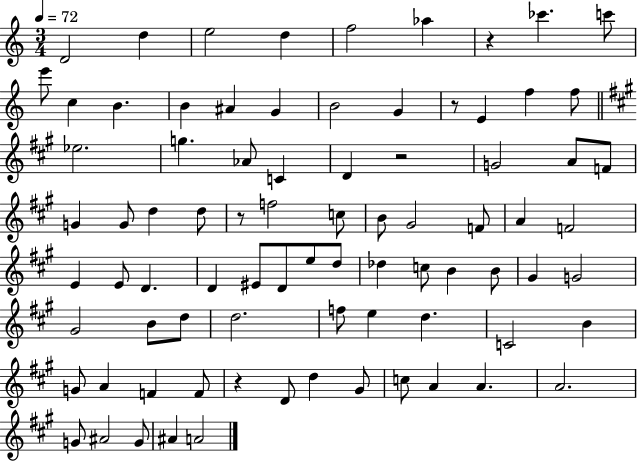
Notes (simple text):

D4/h D5/q E5/h D5/q F5/h Ab5/q R/q Cb6/q. C6/e E6/e C5/q B4/q. B4/q A#4/q G4/q B4/h G4/q R/e E4/q F5/q F5/e Eb5/h. G5/q. Ab4/e C4/q D4/q R/h G4/h A4/e F4/e G4/q G4/e D5/q D5/e R/e F5/h C5/e B4/e G#4/h F4/e A4/q F4/h E4/q E4/e D4/q. D4/q E#4/e D4/e E5/e D5/e Db5/q C5/e B4/q B4/e G#4/q G4/h G#4/h B4/e D5/e D5/h. F5/e E5/q D5/q. C4/h B4/q G4/e A4/q F4/q F4/e R/q D4/e D5/q G#4/e C5/e A4/q A4/q. A4/h. G4/e A#4/h G4/e A#4/q A4/h